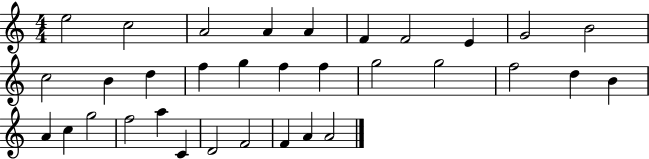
E5/h C5/h A4/h A4/q A4/q F4/q F4/h E4/q G4/h B4/h C5/h B4/q D5/q F5/q G5/q F5/q F5/q G5/h G5/h F5/h D5/q B4/q A4/q C5/q G5/h F5/h A5/q C4/q D4/h F4/h F4/q A4/q A4/h